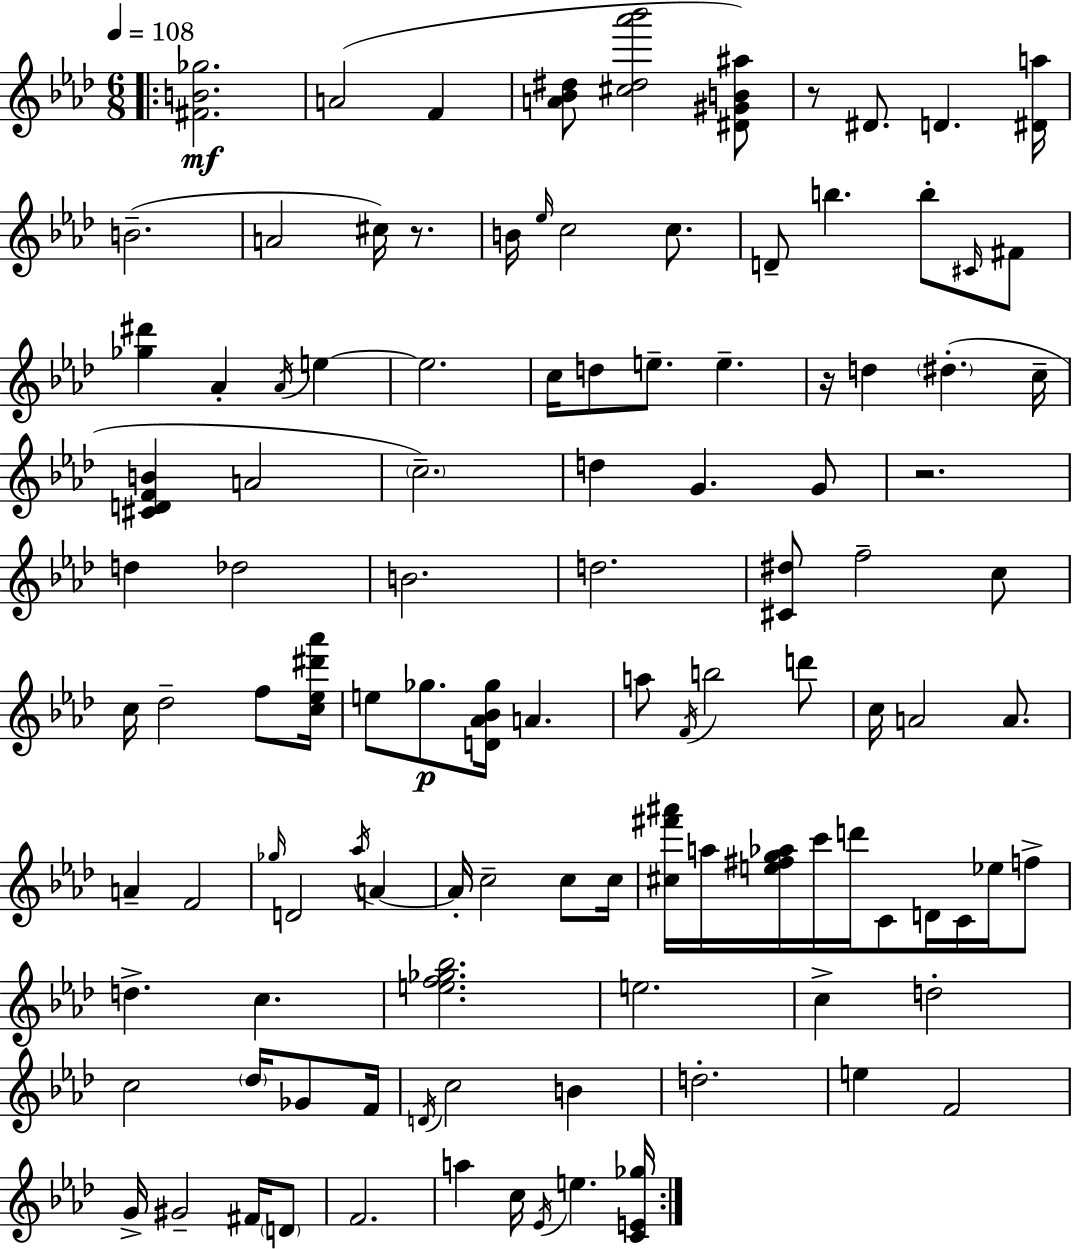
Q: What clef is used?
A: treble